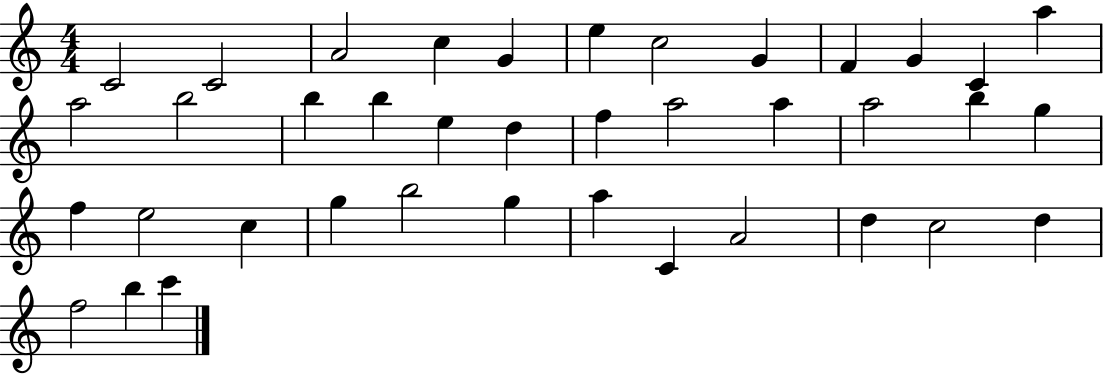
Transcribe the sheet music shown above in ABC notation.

X:1
T:
M:4/4
L:1/8
K:C
C4 C4 | A4 c2 G2 | e2 c4 G2 | F2 G2 C2 a2 |
a4 b4 | b2 b2 e2 d2 | f2 a4 a2 | a4 b2 g2 |
f2 e4 c2 | g2 b4 g2 | a2 C2 A4 | d2 c4 d2 |
f4 b2 c'2 |]